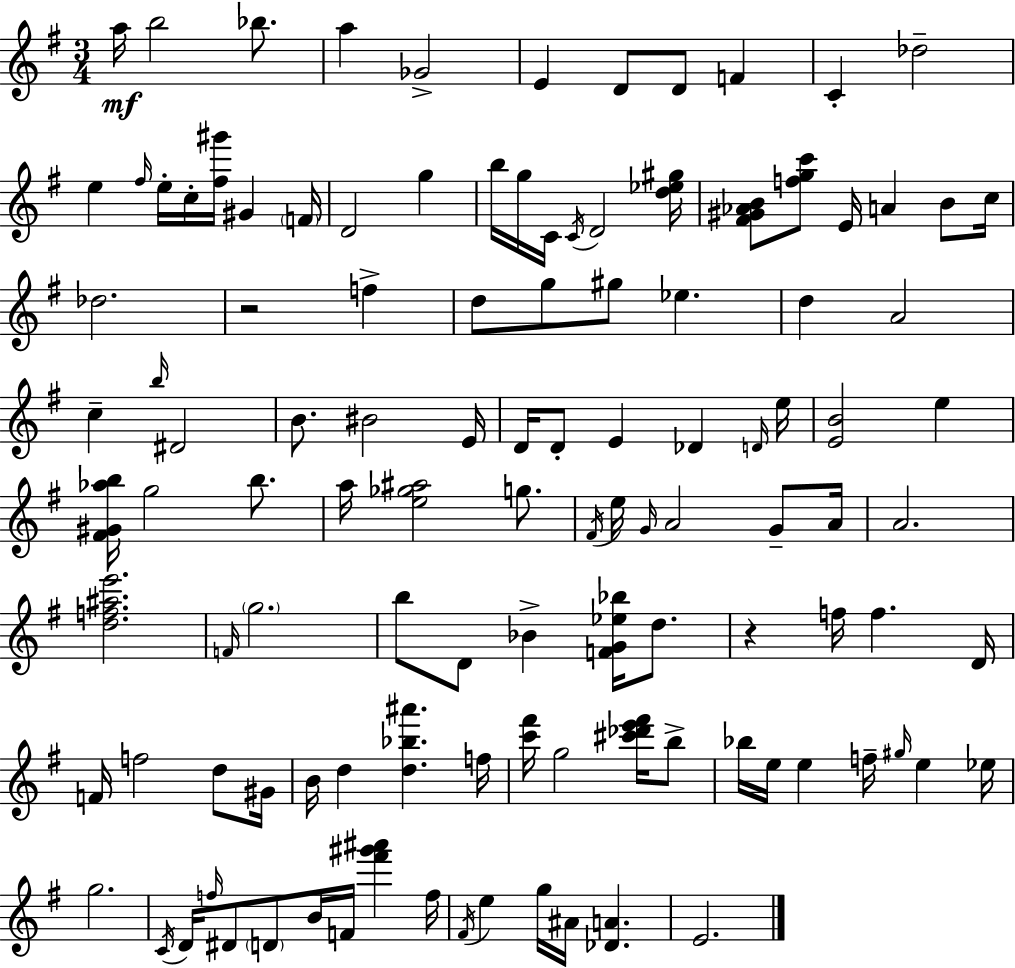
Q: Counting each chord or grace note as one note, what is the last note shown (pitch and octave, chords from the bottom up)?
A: E4